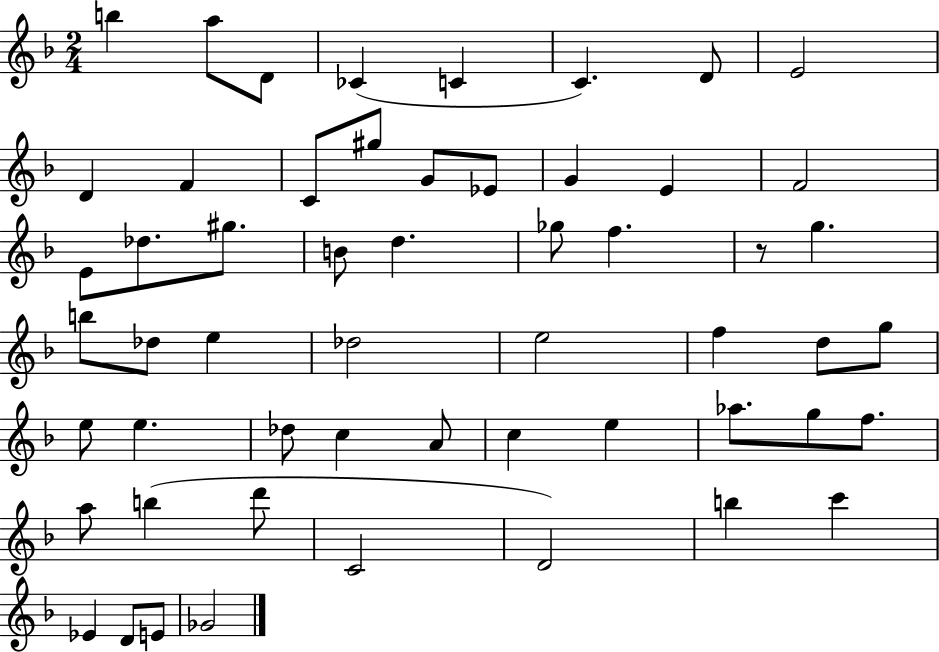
X:1
T:
M:2/4
L:1/8
K:F
=b2 a D | (_C2 =C2 | C3) D | E4 |
D2 F2 | C ^g =G _E | G2 E2 | F4 |
E _d3/2 ^g3/2 | =B d3 | _g f3 | z g3 |
=b _d e2 | _d4 | e4 | f2 d g |
e e3 | _d c2 A | c2 e2 | _a3/2 g f3/2 |
a (=b2 d' | C4 | D4) | =b2 c'2 |
_E2 D =E | _G4 |]